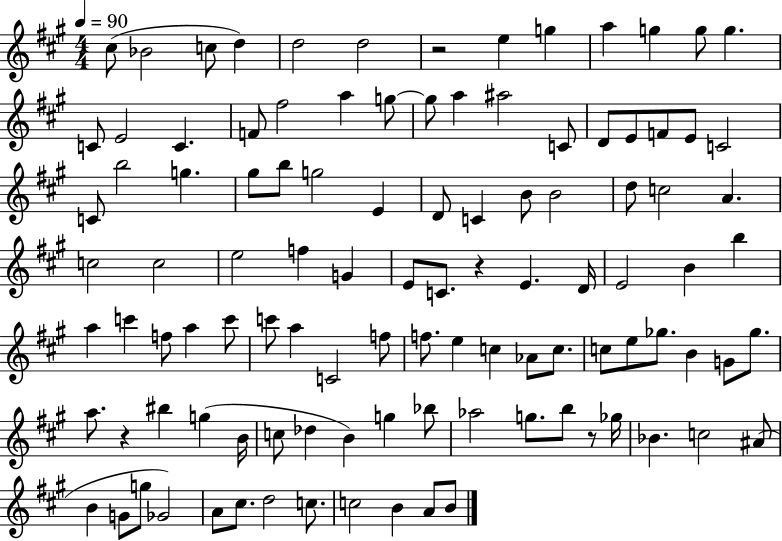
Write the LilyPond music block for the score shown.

{
  \clef treble
  \numericTimeSignature
  \time 4/4
  \key a \major
  \tempo 4 = 90
  cis''8( bes'2 c''8 d''4) | d''2 d''2 | r2 e''4 g''4 | a''4 g''4 g''8 g''4. | \break c'8 e'2 c'4. | f'8 fis''2 a''4 g''8~ | g''8 a''4 ais''2 c'8 | d'8 e'8 f'8 e'8 c'2 | \break c'8 b''2 g''4. | gis''8 b''8 g''2 e'4 | d'8 c'4 b'8 b'2 | d''8 c''2 a'4. | \break c''2 c''2 | e''2 f''4 g'4 | e'8 c'8. r4 e'4. d'16 | e'2 b'4 b''4 | \break a''4 c'''4 f''8 a''4 c'''8 | c'''8 a''4 c'2 f''8 | f''8. e''4 c''4 aes'8 c''8. | c''8 e''8 ges''8. b'4 g'8 ges''8. | \break a''8. r4 bis''4 g''4( b'16 | c''8 des''4 b'4) g''4 bes''8 | aes''2 g''8. b''8 r8 ges''16 | bes'4. c''2 ais'8( | \break b'4 g'8 g''8 ges'2) | a'8 cis''8. d''2 c''8. | c''2 b'4 a'8 b'8 | \bar "|."
}